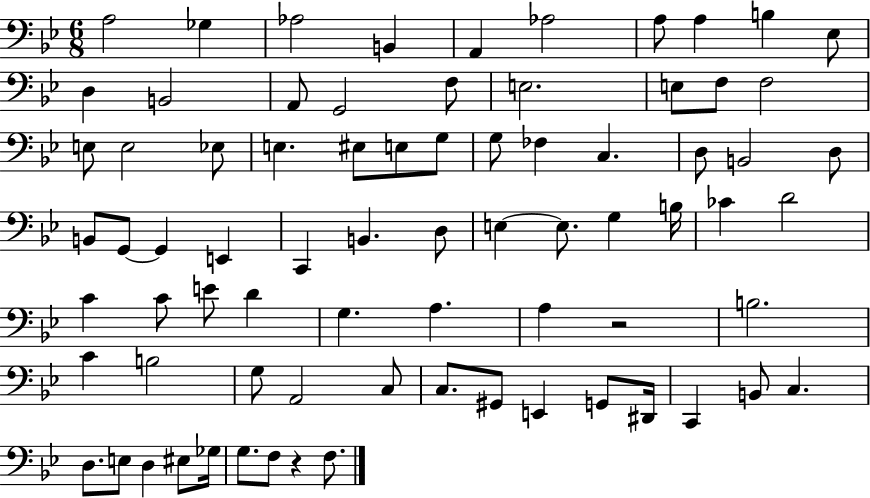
X:1
T:
M:6/8
L:1/8
K:Bb clef=bass
A,4 _G,2 | _A,4 =B,,2 | A,,2 _A,4 | A, A,2 =B,2 E, |
D,2 =B,,4 | A,, G,,4 F, | =E,6 | =E, F, F,4 |
=E, =E,4 _E, | =E,3 ^E, =E, G, | G, _F,2 C,3 | D, =B,,4 D, |
=B,, G,,- G,,2 =E,,2 | C,,2 =B,,3 D, | =E,2- =E,3/2 G,2 =B,/2 | _C2 D4 |
C2 C =E D2 | G,3 A,3 | A,2 z4 | =B,6 |
C2 =B,4 | G, A,,4 C, | C,3/2 ^G,, =E,,2 =G,, ^D,,/2 | C,,2 =B,, C,3 |
D,3/2 =E, D,2 ^E, _G,/2 | G,3/2 F, z2 F,3/2 |]